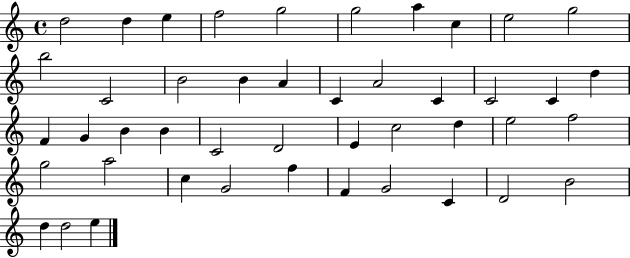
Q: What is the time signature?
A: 4/4